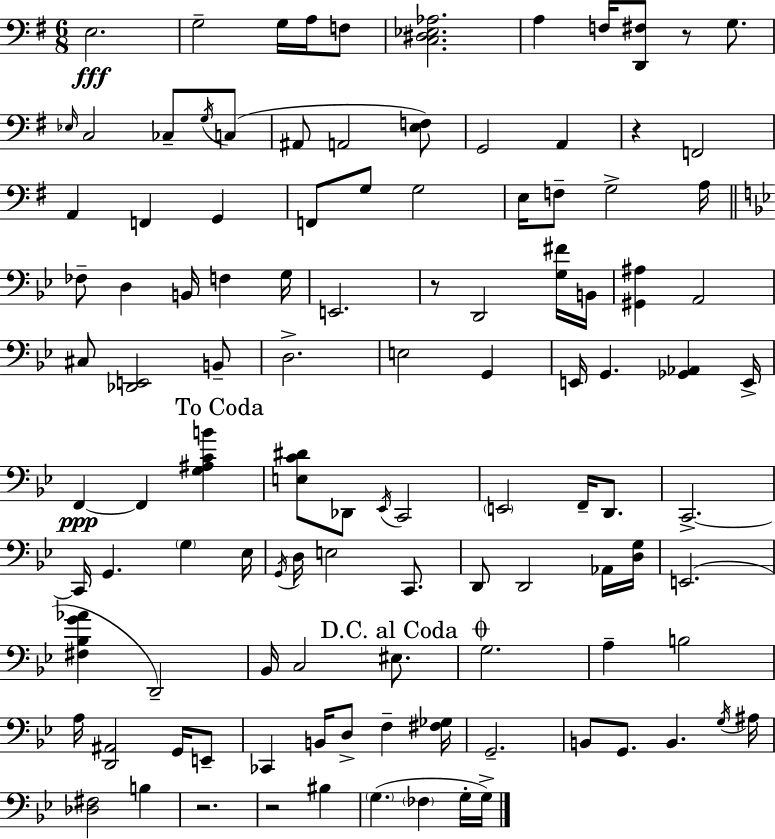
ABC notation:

X:1
T:
M:6/8
L:1/8
K:Em clef=bass
!fff!E,6 | !tenuto!G,4 G,/2 A,/2 =F, | [C,^D,_E,_A,]6 | A,2 =F,/2 [D,,^F,] z G,3/2 |
{_E,/2} C,4 !tenuto!_C, {/G,/2} (=C, | ^A,, =A,,4 [E,=F,]) | G,,4 A,,2 | z2 =F,,4 |
A,,2 =F,,2 G,,2 | =F,, G, G,4 | E,/2 !tenuto!=F, !accent!G,4 A,/2 ||
K:Gm clef=bass
!tenuto!_F, D,2 =B,,/2 =F,2 G,/2 | =E,,6 | z D,,4 [G,^F]/2 =B,,/2 | [^G,,^A,]2 =A,,4 |
^C, [_D,,=E,,]4 !tenuto!=B,, | !accent!D,6 | =E,4 G,,2 | =E,,/2 G,,3 [_G,,_A,,]2 !accent!=E,,/2 |
!ppp!F,,2- F,,2 [G,^A,C=B]2 "^To Coda"| [=E,C^D] _D,, {/_E,,/2} C,,4 | =E,,4 !tenuto!F,,/2 D,,3/2 | !accent!C,,6- |
C,,/2 G,,3 G,2 E,/2 | {/G,,/2} D,/2 =E,4 C,,3/2 | D,, D,,4 _A,,/2 [D,G,]/2 | (=E,,6 |
[^F,B,G_A]2 !tenuto!D,,4) | B,,/2 C,4 ^E,3/2 "^D.C. al Coda"| !coda!G,6 | !tenuto!A,2 =B,4 |
A,/2 [D,,^A,,]4 G,,/2 !tenuto!=E,, | _C,,2 =B,,/2 !accent!D, !tenuto!F,2 [^F,_G,]/2 | !tenuto!G,,6 | =B,, G,,3/2 =B,,3 {/G,/2} ^A,/2 |
[_D,^F,]4 =B,2 | z6 | z4 ^B,2 | (G,3 _F,2 .G,/2 !accent!G,/2) |]